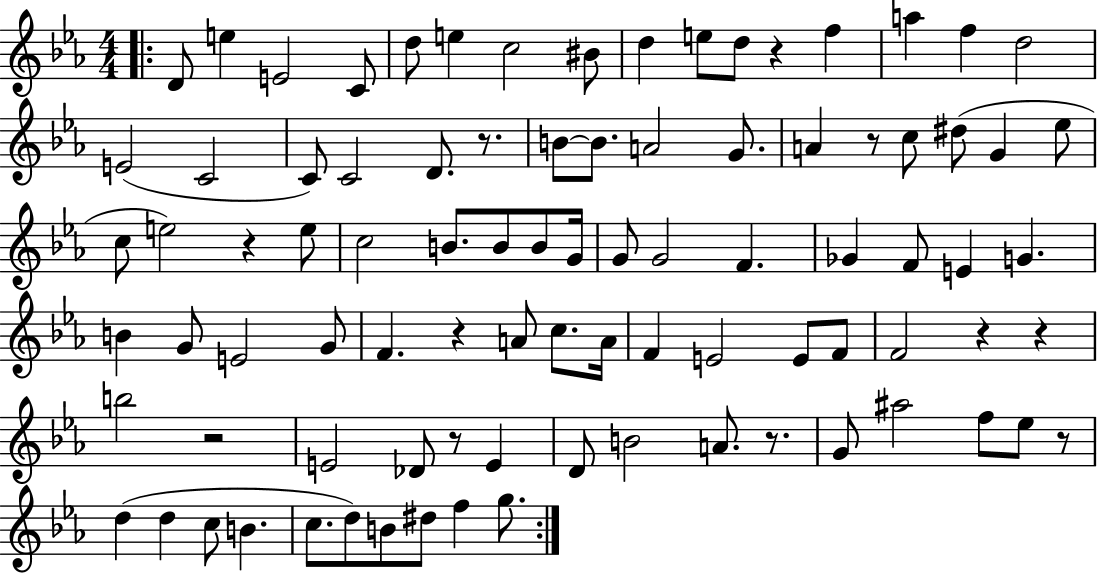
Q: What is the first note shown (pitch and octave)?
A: D4